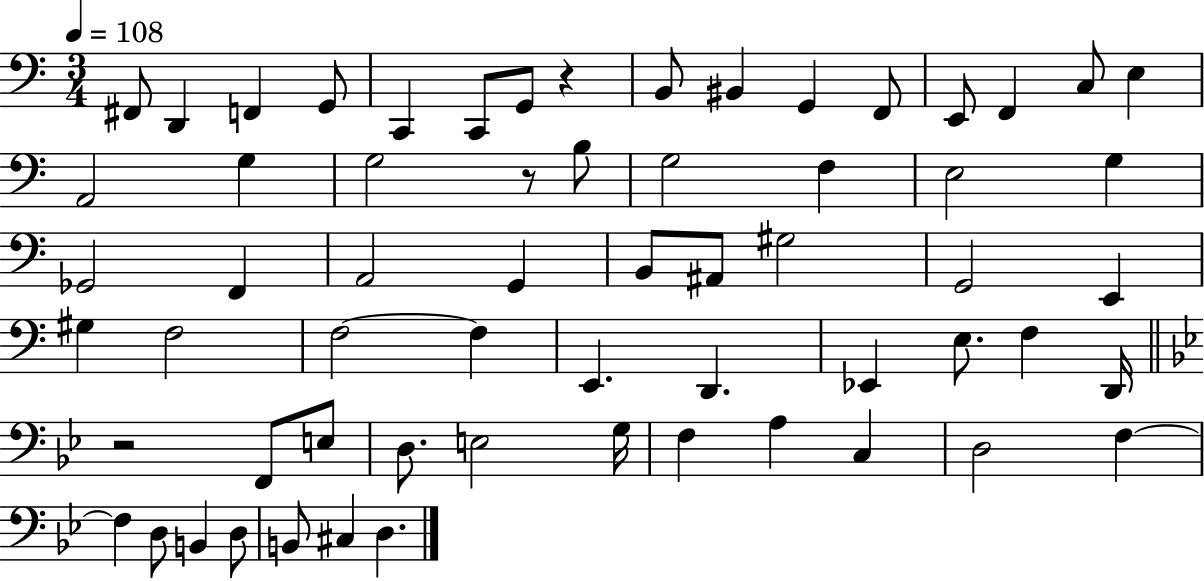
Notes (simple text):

F#2/e D2/q F2/q G2/e C2/q C2/e G2/e R/q B2/e B#2/q G2/q F2/e E2/e F2/q C3/e E3/q A2/h G3/q G3/h R/e B3/e G3/h F3/q E3/h G3/q Gb2/h F2/q A2/h G2/q B2/e A#2/e G#3/h G2/h E2/q G#3/q F3/h F3/h F3/q E2/q. D2/q. Eb2/q E3/e. F3/q D2/s R/h F2/e E3/e D3/e. E3/h G3/s F3/q A3/q C3/q D3/h F3/q F3/q D3/e B2/q D3/e B2/e C#3/q D3/q.